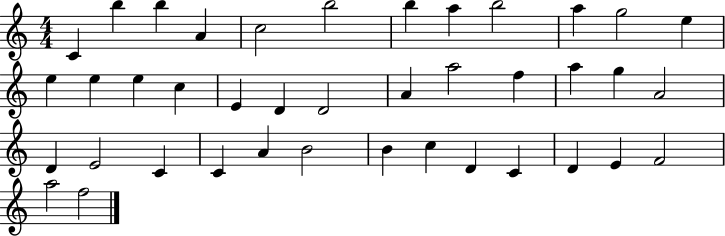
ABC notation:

X:1
T:
M:4/4
L:1/8
K:C
C2 b2 b2 A2 | c4 b4 | b2 a2 b4 | a2 g4 e2 |
e2 e2 e2 c2 | E2 D2 D4 | A2 a4 f2 | a2 g2 A4 |
D2 E4 C2 | C2 A2 B4 | B2 c2 D2 C2 | D2 E2 F4 |
a4 f4 |]